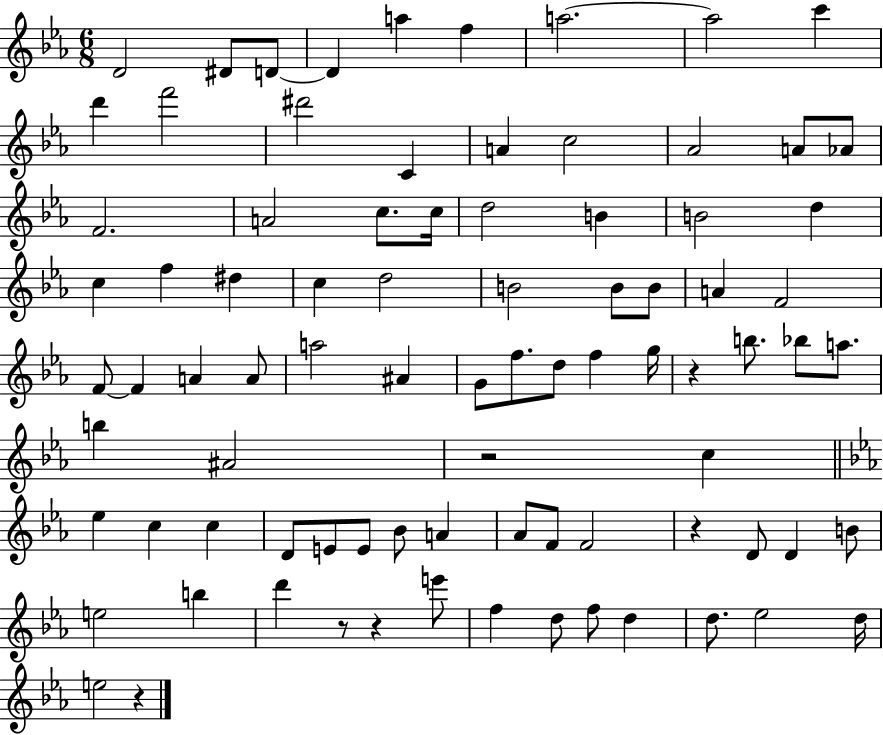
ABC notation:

X:1
T:
M:6/8
L:1/8
K:Eb
D4 ^D =D- | D2 =a2 f2 | =a6- | =a4 c'2 |
d'2 f'4 | ^d'4 C2 | =A2 c4 | A4 =A _A |
F6 | =A4 c3/2 c/2 | d4 =B2 | =B4 d2 |
c2 f2 ^d2 | c2 d4 | =B4 =B =B | =A2 F4 |
F- F2 =A2 =A | =a4 ^A2 | G f3/2 d f2 g/2 | z2 =b3/2 _b =a3/2 |
=b2 ^A4 | z4 c2 ||
K:Cm
e2 c2 c2 | D =E =E B =A2 | A F F4 | z2 D D2 =B |
=e4 =b2 | d'2 z z2 =e' | f2 d f d2 | d3/2 e4 d/2 |
=e4 z2 |]